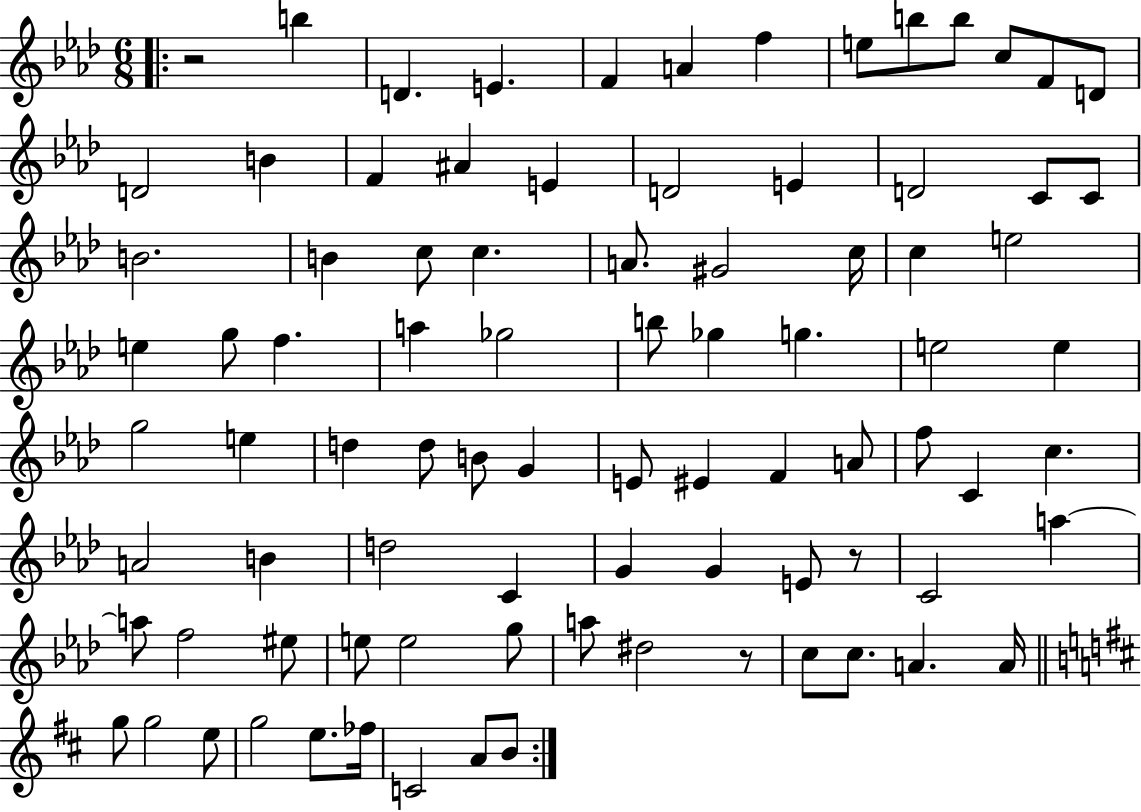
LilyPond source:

{
  \clef treble
  \numericTimeSignature
  \time 6/8
  \key aes \major
  \repeat volta 2 { \bar ".|:" r2 b''4 | d'4. e'4. | f'4 a'4 f''4 | e''8 b''8 b''8 c''8 f'8 d'8 | \break d'2 b'4 | f'4 ais'4 e'4 | d'2 e'4 | d'2 c'8 c'8 | \break b'2. | b'4 c''8 c''4. | a'8. gis'2 c''16 | c''4 e''2 | \break e''4 g''8 f''4. | a''4 ges''2 | b''8 ges''4 g''4. | e''2 e''4 | \break g''2 e''4 | d''4 d''8 b'8 g'4 | e'8 eis'4 f'4 a'8 | f''8 c'4 c''4. | \break a'2 b'4 | d''2 c'4 | g'4 g'4 e'8 r8 | c'2 a''4~ | \break a''8 f''2 eis''8 | e''8 e''2 g''8 | a''8 dis''2 r8 | c''8 c''8. a'4. a'16 | \break \bar "||" \break \key d \major g''8 g''2 e''8 | g''2 e''8. fes''16 | c'2 a'8 b'8 | }
}